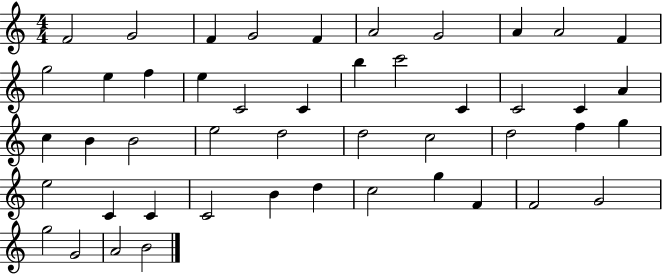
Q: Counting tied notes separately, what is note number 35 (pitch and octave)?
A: C4